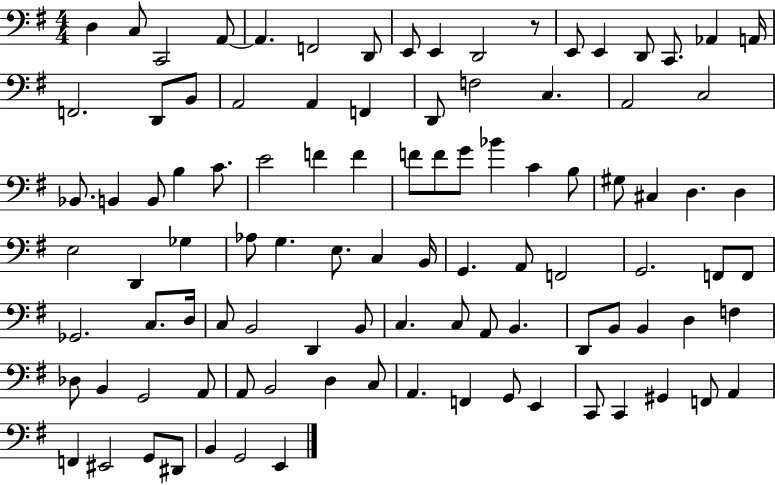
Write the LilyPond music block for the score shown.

{
  \clef bass
  \numericTimeSignature
  \time 4/4
  \key g \major
  d4 c8 c,2 a,8~ | a,4. f,2 d,8 | e,8 e,4 d,2 r8 | e,8 e,4 d,8 c,8. aes,4 a,16 | \break f,2. d,8 b,8 | a,2 a,4 f,4 | d,8 f2 c4. | a,2 c2 | \break bes,8. b,4 b,8 b4 c'8. | e'2 f'4 f'4 | f'8 f'8 g'8 bes'4 c'4 b8 | gis8 cis4 d4. d4 | \break e2 d,4 ges4 | aes8 g4. e8. c4 b,16 | g,4. a,8 f,2 | g,2. f,8 f,8 | \break ges,2. c8. d16 | c8 b,2 d,4 b,8 | c4. c8 a,8 b,4. | d,8 b,8 b,4 d4 f4 | \break des8 b,4 g,2 a,8 | a,8 b,2 d4 c8 | a,4. f,4 g,8 e,4 | c,8 c,4 gis,4 f,8 a,4 | \break f,4 eis,2 g,8 dis,8 | b,4 g,2 e,4 | \bar "|."
}